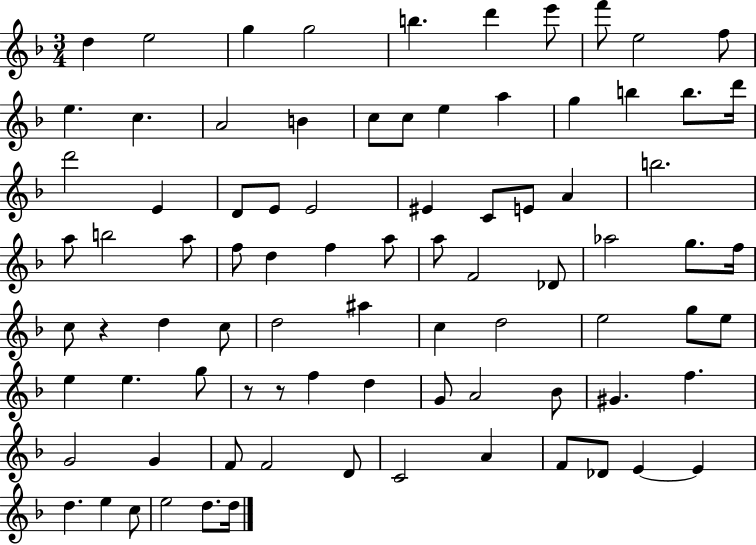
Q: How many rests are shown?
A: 3